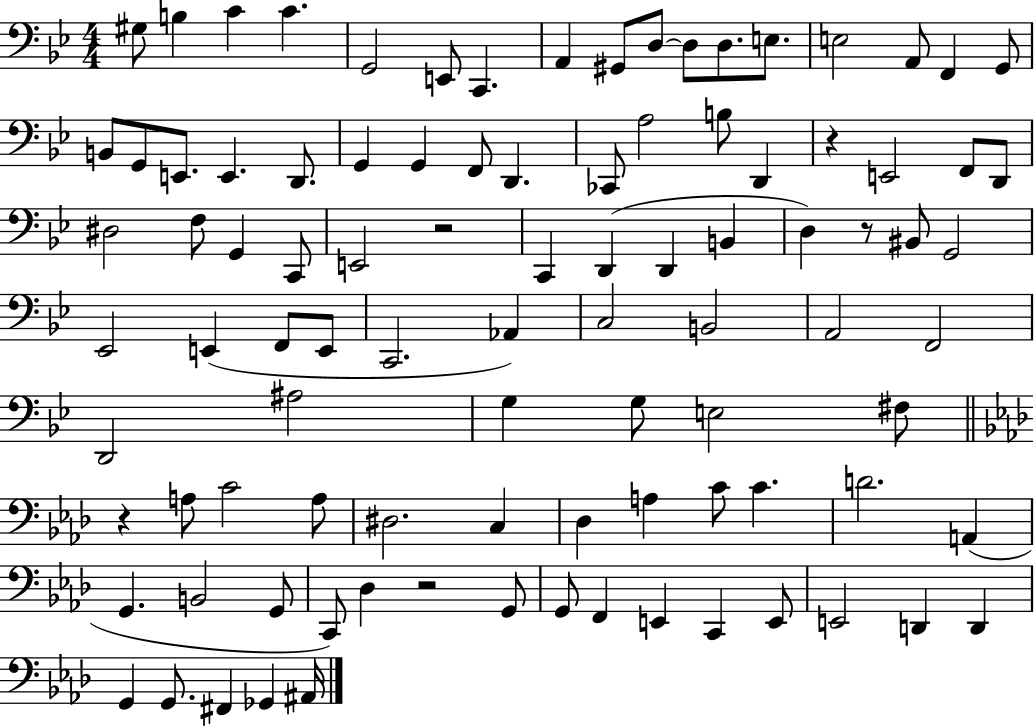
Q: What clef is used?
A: bass